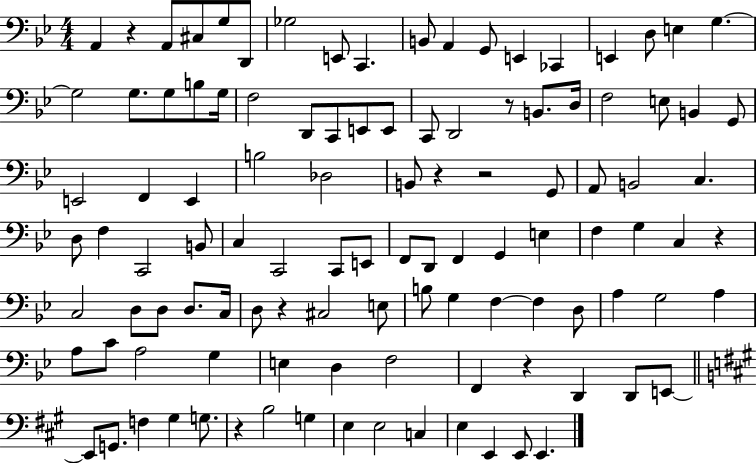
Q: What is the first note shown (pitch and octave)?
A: A2